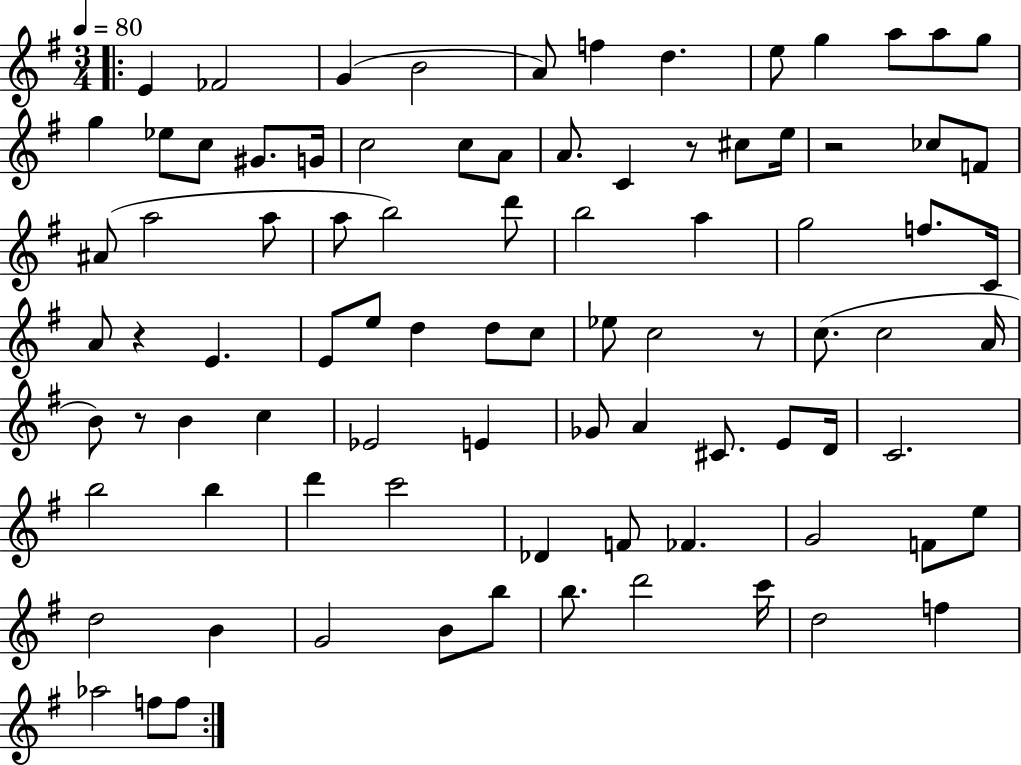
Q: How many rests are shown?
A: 5